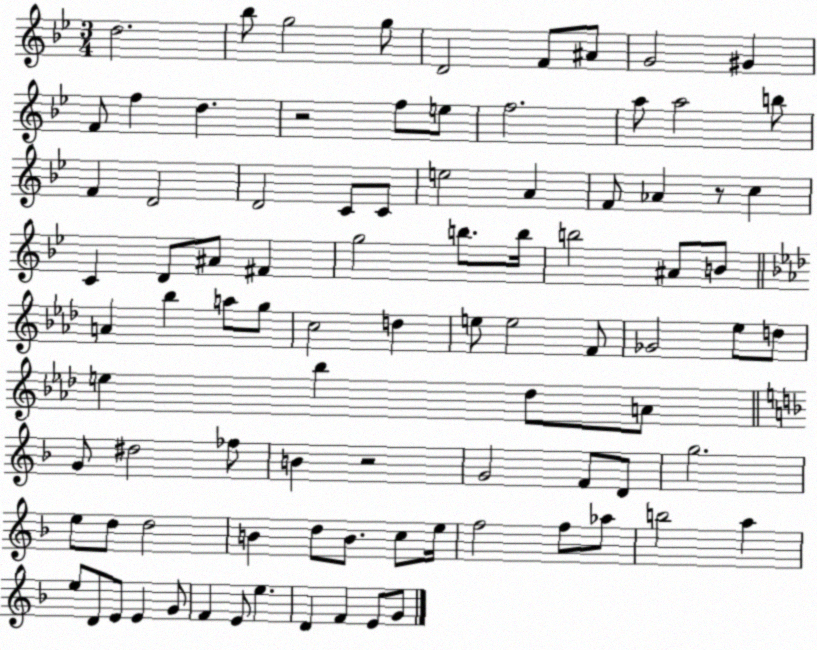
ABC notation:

X:1
T:
M:3/4
L:1/8
K:Bb
d6 | b g4 g | D4 F ^A | G4 ^G2 |
F f2 d3 | z4 f =e | f6 | a a4 =b |
F2 D4 | D4 C C | =e4 A2 | F _A2 z c2 |
C2 D ^A ^F2 | g4 =b3/2 =b/2 | =b4 ^A =B ||
K:Fm
=A2 b2 =a g | c4 =d2 | =e =e4 F | _G4 e =d |
=e2 b2 d =A ||
K:F
G ^d4 _f | =B2 z4 | G4 F D | g6 |
e d d4 | =B2 d =B3/2 c e/2 | f4 f _a | =b4 a2 |
e D E E2 G | F2 E e3 | D2 F2 E G |]